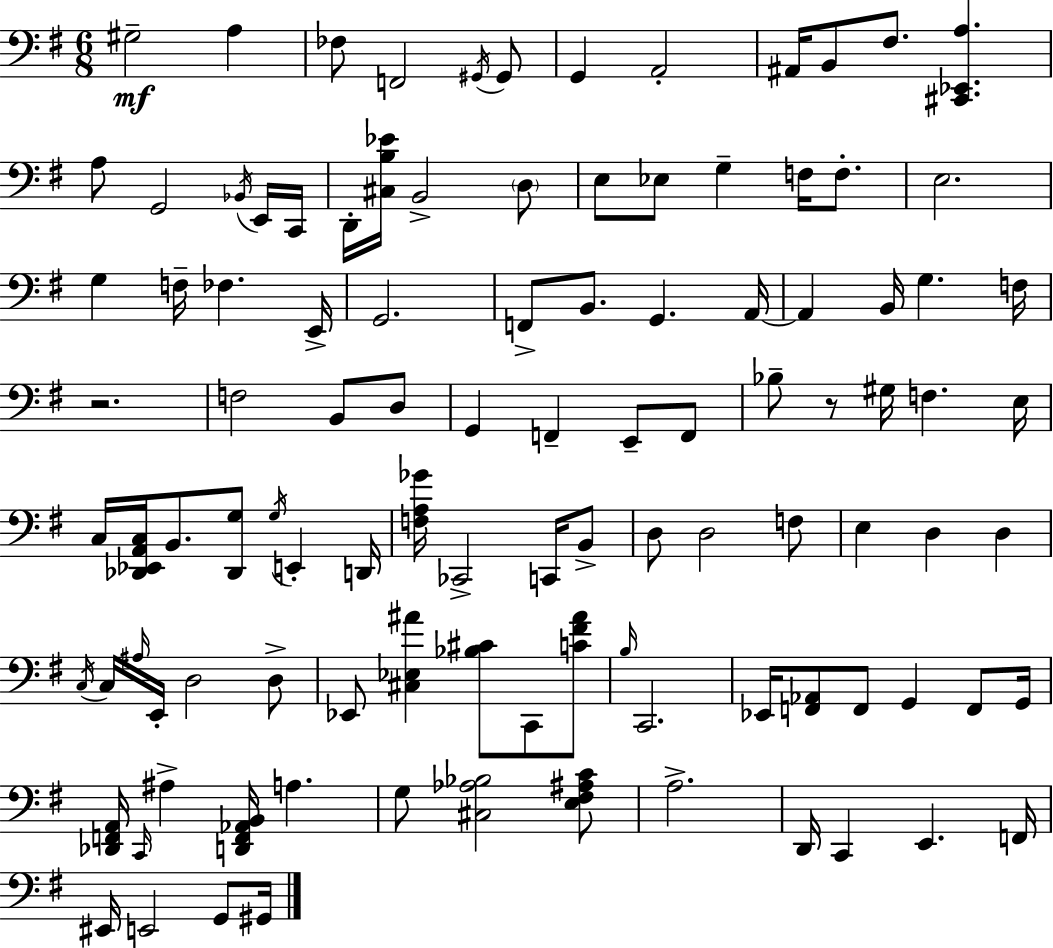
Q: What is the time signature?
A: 6/8